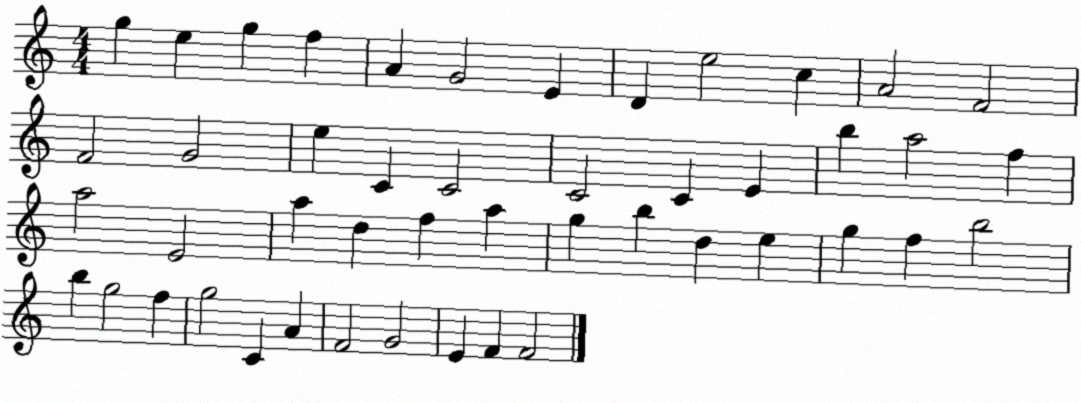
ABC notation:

X:1
T:
M:4/4
L:1/8
K:C
g2 e2 g2 f2 | A2 G4 E2 | D2 e4 c2 | A4 F4 |
F4 G4 | e2 C2 C4 | C4 C2 E2 | b2 a4 f2 |
a4 E4 | a2 d2 f2 a2 | g2 b2 d2 e2 | g2 f2 b4 |
b2 g4 f2 | g4 C2 A2 | F4 G4 | E2 F2 F4 |]